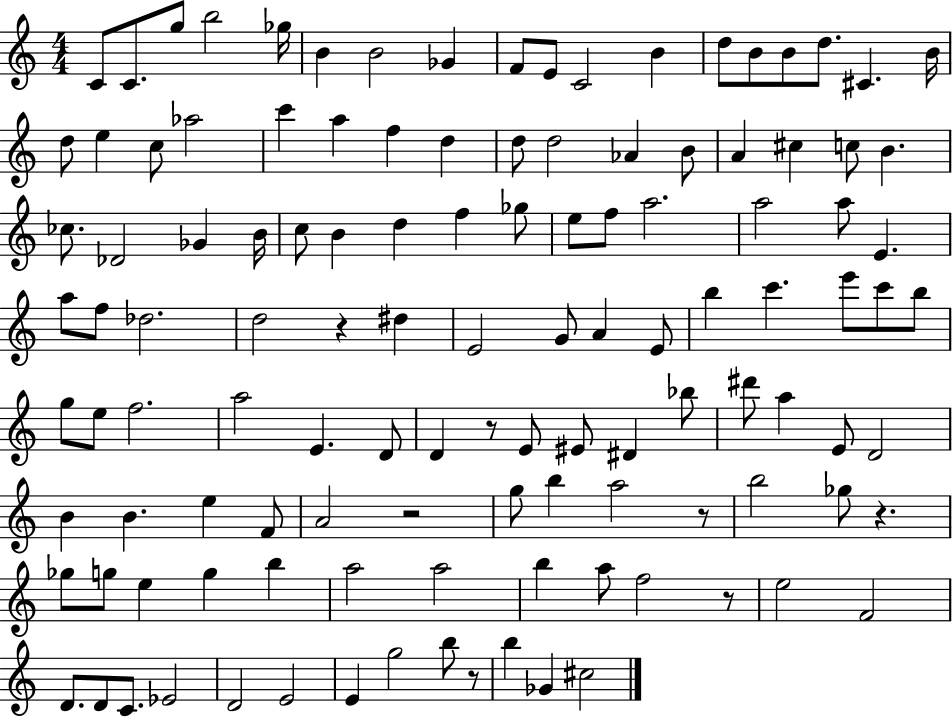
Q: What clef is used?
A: treble